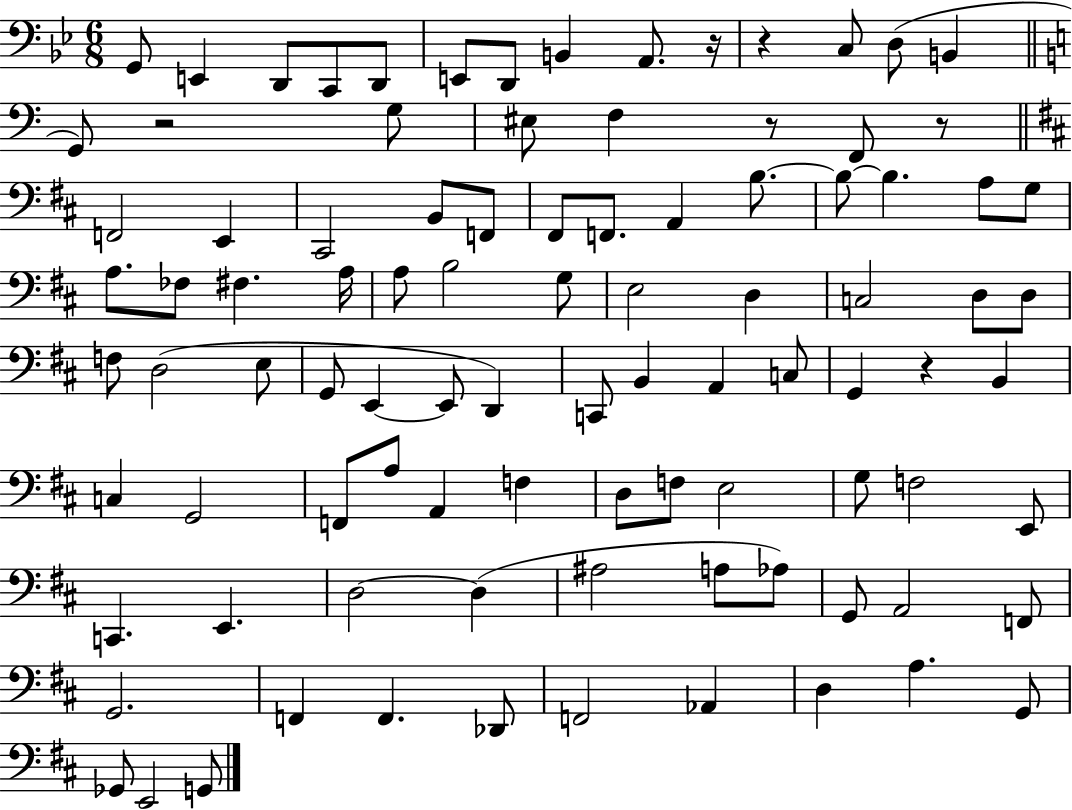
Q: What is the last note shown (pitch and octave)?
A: G2